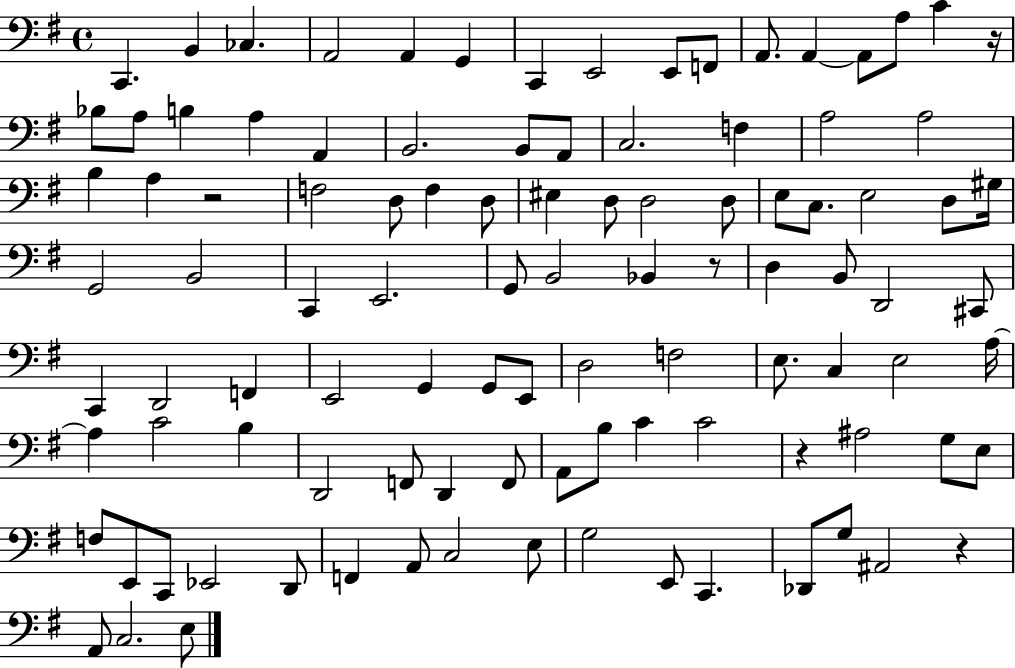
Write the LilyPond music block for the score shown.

{
  \clef bass
  \time 4/4
  \defaultTimeSignature
  \key g \major
  c,4. b,4 ces4. | a,2 a,4 g,4 | c,4 e,2 e,8 f,8 | a,8. a,4~ a,8 a8 c'4 r16 | \break bes8 a8 b4 a4 a,4 | b,2. b,8 a,8 | c2. f4 | a2 a2 | \break b4 a4 r2 | f2 d8 f4 d8 | eis4 d8 d2 d8 | e8 c8. e2 d8 gis16 | \break g,2 b,2 | c,4 e,2. | g,8 b,2 bes,4 r8 | d4 b,8 d,2 cis,8 | \break c,4 d,2 f,4 | e,2 g,4 g,8 e,8 | d2 f2 | e8. c4 e2 a16~ | \break a4 c'2 b4 | d,2 f,8 d,4 f,8 | a,8 b8 c'4 c'2 | r4 ais2 g8 e8 | \break f8 e,8 c,8 ees,2 d,8 | f,4 a,8 c2 e8 | g2 e,8 c,4. | des,8 g8 ais,2 r4 | \break a,8 c2. e8 | \bar "|."
}